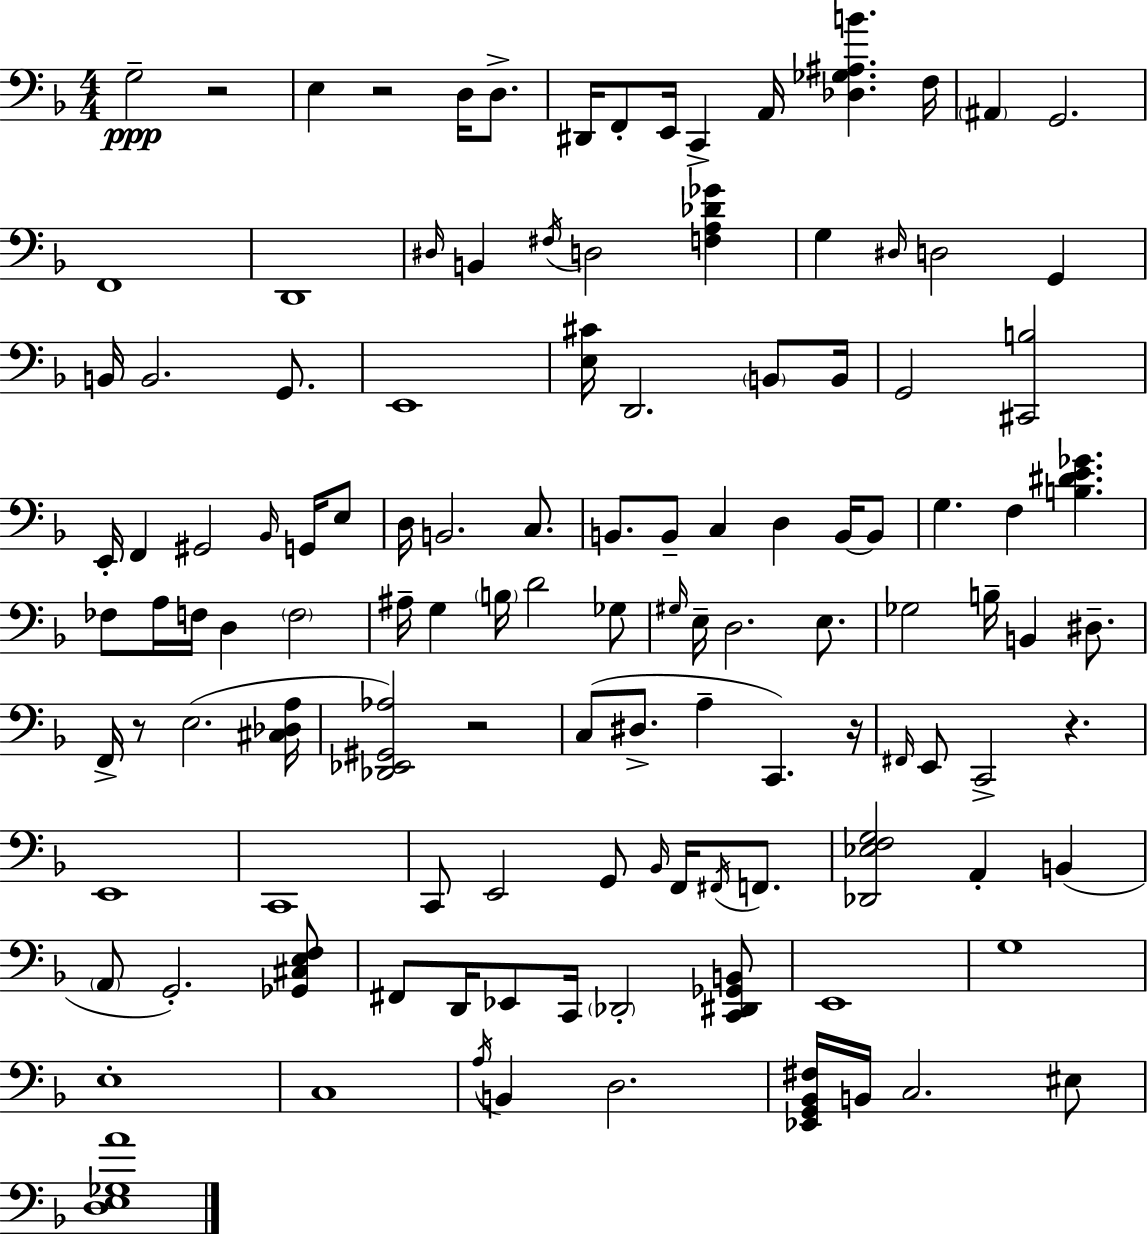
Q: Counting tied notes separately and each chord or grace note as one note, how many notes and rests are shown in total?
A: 120